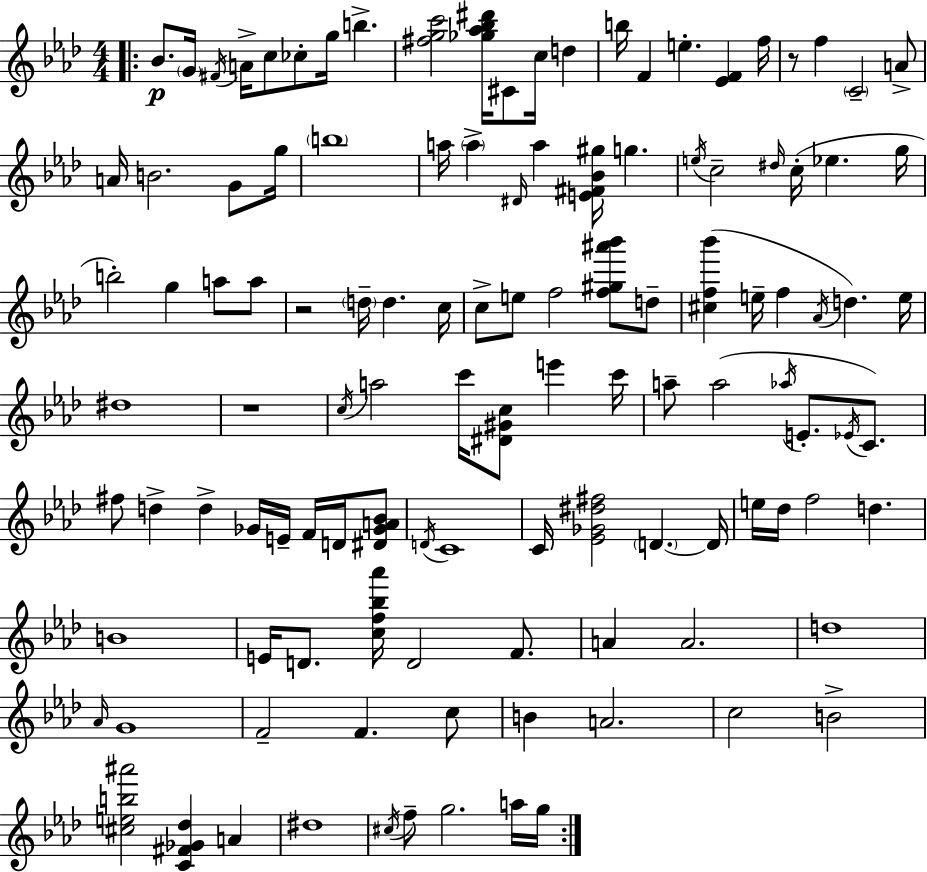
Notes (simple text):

Bb4/e. G4/s {F#4/s} A4/s C5/e Cb5/e G5/s B5/q. [F#5,G5,C6]/h [Gb5,Ab5,Bb5,D#6]/s C#4/e C5/s D5/q B5/s F4/q E5/q. [Eb4,F4]/q F5/s R/e F5/q C4/h A4/e A4/s B4/h. G4/e G5/s B5/w A5/s A5/q {D#4/s} A5/q [E4,F#4,Bb4,G#5]/s G5/q. {E5/s} C5/h {D#5/s} C5/s Eb5/q. G5/s B5/h G5/q A5/e A5/e R/h D5/s D5/q. C5/s C5/e E5/e F5/h [F5,G#5,A#6,Bb6]/e D5/e [C#5,F5,Bb6]/q E5/s F5/q {Ab4/s} D5/q. E5/s D#5/w R/w {C5/s} A5/h C6/s [D#4,G#4,C5]/e E6/q C6/s A5/e A5/h {Ab5/s} E4/e. {Eb4/s} C4/e. F#5/e D5/q D5/q Gb4/s E4/s F4/s D4/s [D#4,Gb4,A4,Bb4]/e {D4/s} C4/w C4/s [Eb4,Gb4,D#5,F#5]/h D4/q. D4/s E5/s Db5/s F5/h D5/q. B4/w E4/s D4/e. [C5,F5,Bb5,Ab6]/s D4/h F4/e. A4/q A4/h. D5/w {Ab4/s} G4/w F4/h F4/q. C5/e B4/q A4/h. C5/h B4/h [C#5,E5,B5,A#6]/h [C4,F#4,Gb4,Db5]/q A4/q D#5/w {C#5/s} F5/e G5/h. A5/s G5/s